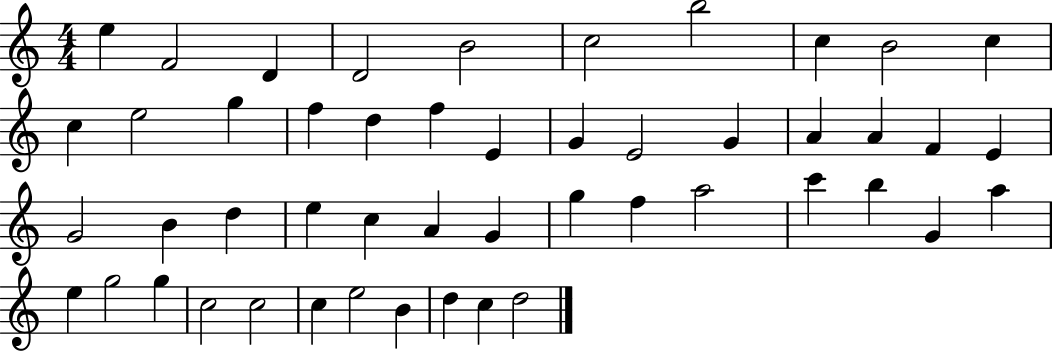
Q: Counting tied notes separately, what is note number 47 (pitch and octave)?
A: D5